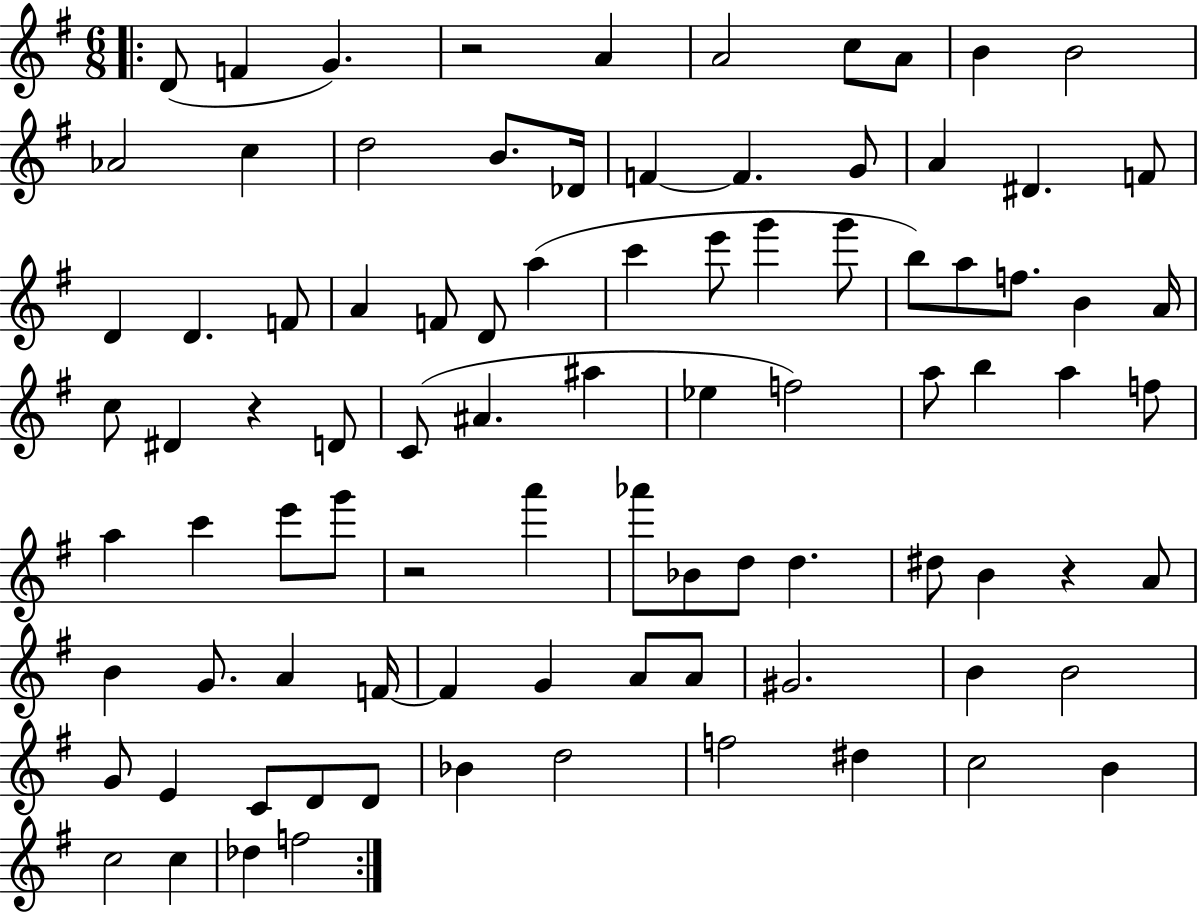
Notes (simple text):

D4/e F4/q G4/q. R/h A4/q A4/h C5/e A4/e B4/q B4/h Ab4/h C5/q D5/h B4/e. Db4/s F4/q F4/q. G4/e A4/q D#4/q. F4/e D4/q D4/q. F4/e A4/q F4/e D4/e A5/q C6/q E6/e G6/q G6/e B5/e A5/e F5/e. B4/q A4/s C5/e D#4/q R/q D4/e C4/e A#4/q. A#5/q Eb5/q F5/h A5/e B5/q A5/q F5/e A5/q C6/q E6/e G6/e R/h A6/q Ab6/e Bb4/e D5/e D5/q. D#5/e B4/q R/q A4/e B4/q G4/e. A4/q F4/s F4/q G4/q A4/e A4/e G#4/h. B4/q B4/h G4/e E4/q C4/e D4/e D4/e Bb4/q D5/h F5/h D#5/q C5/h B4/q C5/h C5/q Db5/q F5/h